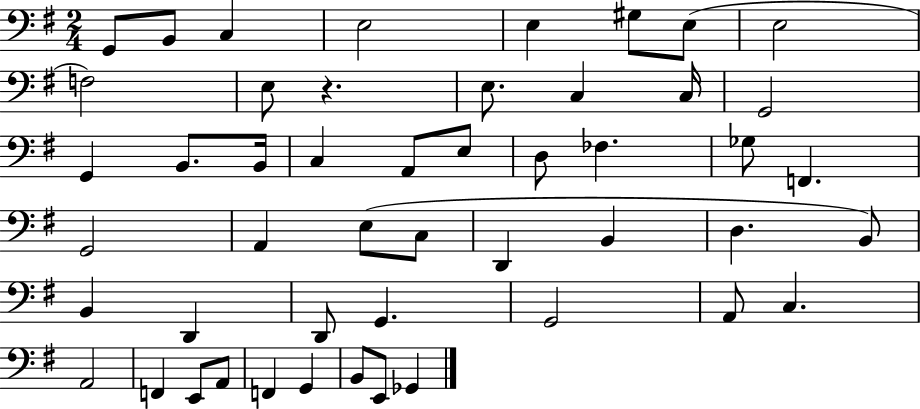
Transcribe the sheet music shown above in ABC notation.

X:1
T:
M:2/4
L:1/8
K:G clef=bass
G,, B,, C,2 | E,4 | E,2 ^G, (E, | E,4 |
=F,4) | E, z3 | E,3/2 C,2 C,/2 | G,,4 |
G,,2 B,,3/2 B,,/2 | C,2 A,, E, | D, _F,3 | _G, =F,,3 |
G,,4 | A,,2 (E, C, | D,,2 B,,2 | D,3 B,,) |
B,,2 D,,2 | D,, G,,3 | G,,4 | A,, C,3 |
A,,4 | =F,,2 E,, A,, | =F,,2 G,,2 | B,, E,, _G,,2 |]